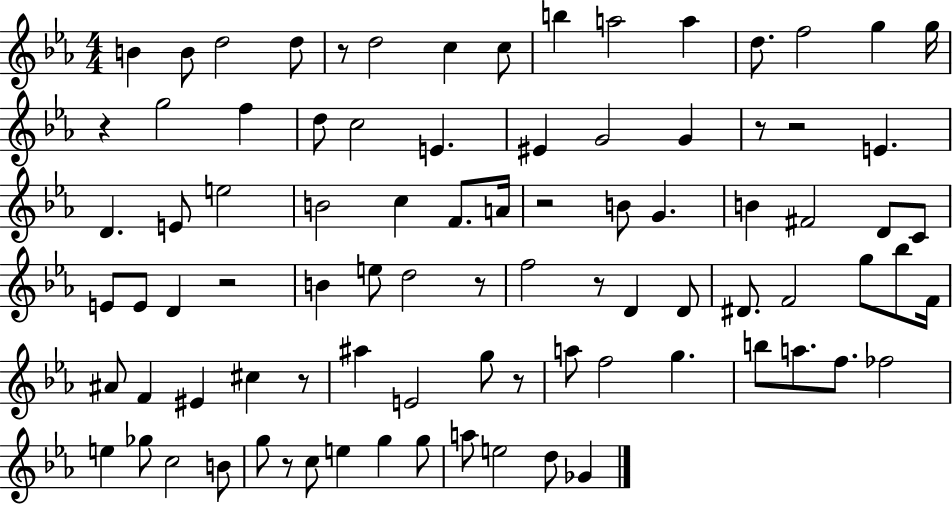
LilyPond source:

{
  \clef treble
  \numericTimeSignature
  \time 4/4
  \key ees \major
  b'4 b'8 d''2 d''8 | r8 d''2 c''4 c''8 | b''4 a''2 a''4 | d''8. f''2 g''4 g''16 | \break r4 g''2 f''4 | d''8 c''2 e'4. | eis'4 g'2 g'4 | r8 r2 e'4. | \break d'4. e'8 e''2 | b'2 c''4 f'8. a'16 | r2 b'8 g'4. | b'4 fis'2 d'8 c'8 | \break e'8 e'8 d'4 r2 | b'4 e''8 d''2 r8 | f''2 r8 d'4 d'8 | dis'8. f'2 g''8 bes''8 f'16 | \break ais'8 f'4 eis'4 cis''4 r8 | ais''4 e'2 g''8 r8 | a''8 f''2 g''4. | b''8 a''8. f''8. fes''2 | \break e''4 ges''8 c''2 b'8 | g''8 r8 c''8 e''4 g''4 g''8 | a''8 e''2 d''8 ges'4 | \bar "|."
}